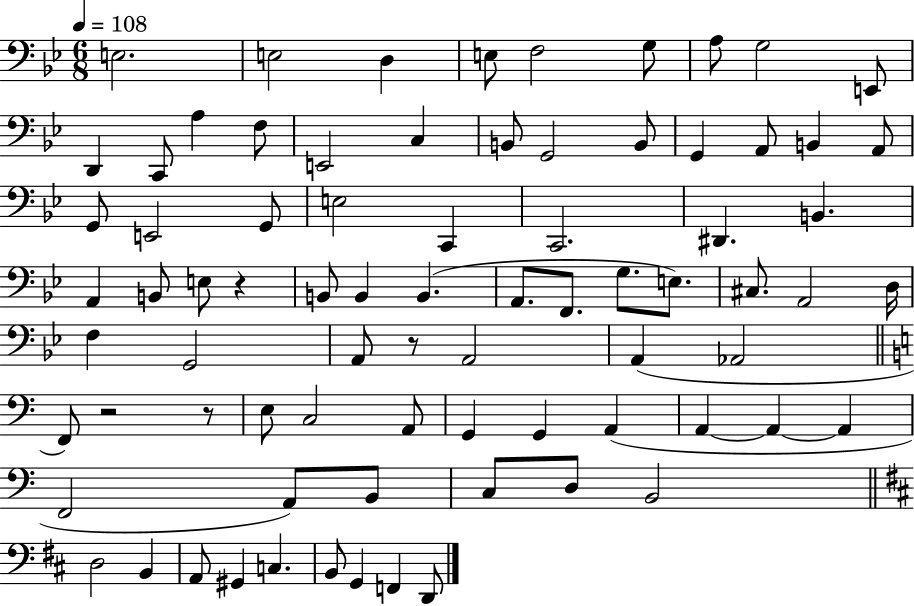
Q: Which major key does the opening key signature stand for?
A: Bb major